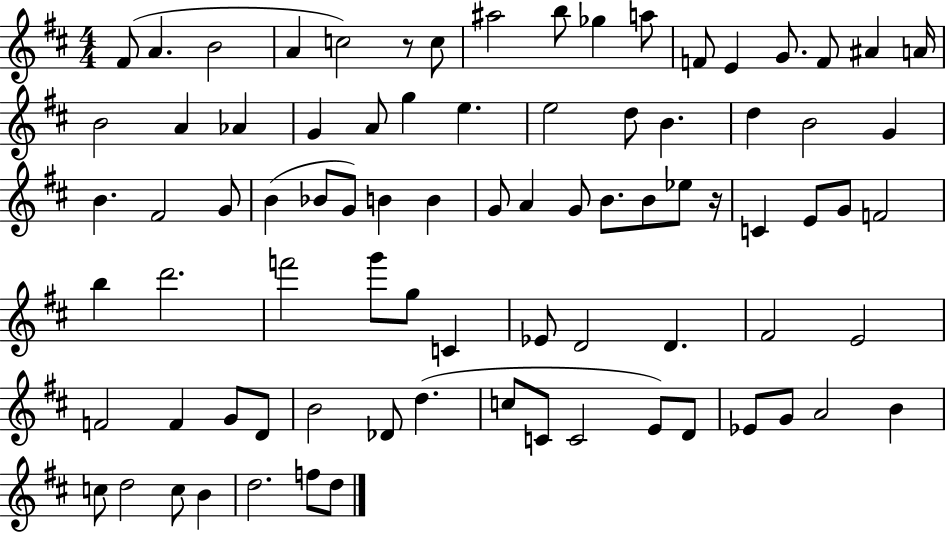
X:1
T:
M:4/4
L:1/8
K:D
(F A3 B4 | A2 =c4) z =c | ^a4 b _g2 =a | =F E2 G3/2 =F ^A2 =A/2 |
B4 A2 _A2 | G2 A g2 e3 | e4 d B3 | d2 B4 G2 |
B3 F4 G | (B2 _B G) =B2 =B2 | G A2 G B3/2 B _e z/2 | =C2 E G =F4 |
b2 d'6 | =f'4 g' g =C2 | _E D4 D3 | F4 E4 |
=F4 =F2 G D | B4 _D (=d3 | =c =C =C4 E) D | _E G A4 B2 |
=c d4 =c B2 | d6 =f d |]